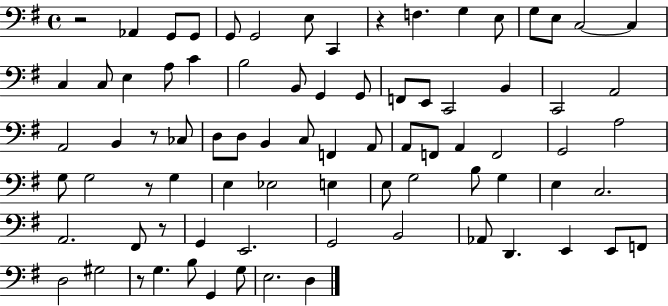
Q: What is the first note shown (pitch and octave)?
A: Ab2